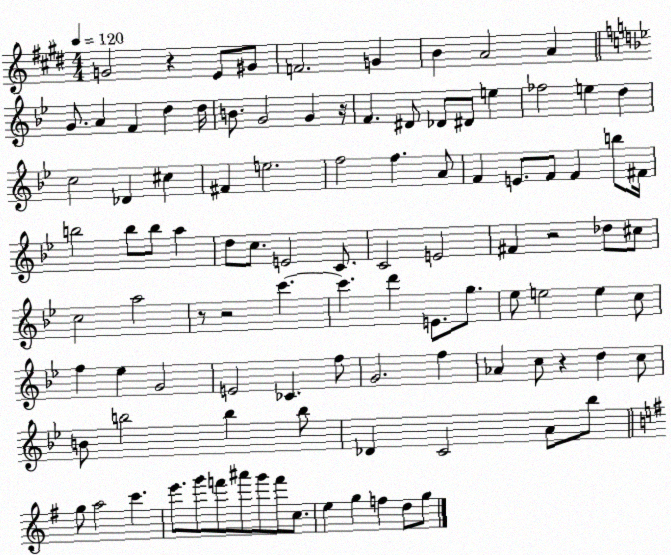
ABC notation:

X:1
T:
M:4/4
L:1/8
Q:1/4=120
K:E
=G4 z2 E ^G | =F6 =G2 | B2 A4 A2 ||
K:Bb
G3/2 A2 F2 d2 d/2 | =B3/2 G4 G2 z/2 | F3 ^D _D ^D =e2 | _f4 =e2 d2 |
c4 _D2 ^c2 | ^F2 =e6 | f4 f3 A | F2 =E3/2 F F2 =b ^F/2 |
=b4 =b =b a2 | d c3/2 =E4 C3/2 | C4 =E4 | ^F2 z4 _d ^c |
c4 a4 | z z4 c'3- | c'3 d'2 =E3/2 g3/2 | e =e4 =e2 c |
f2 e2 G4 | =E4 _C3 f | G6 f2 | _A2 c z2 d2 c |
=B =b4 =b2 =b | _D2 C4 A b ||
K:G
g a4 c'3 | e'3/2 g' =f' ^a' g' =f' c3/2 | e2 g2 =f2 d g |]